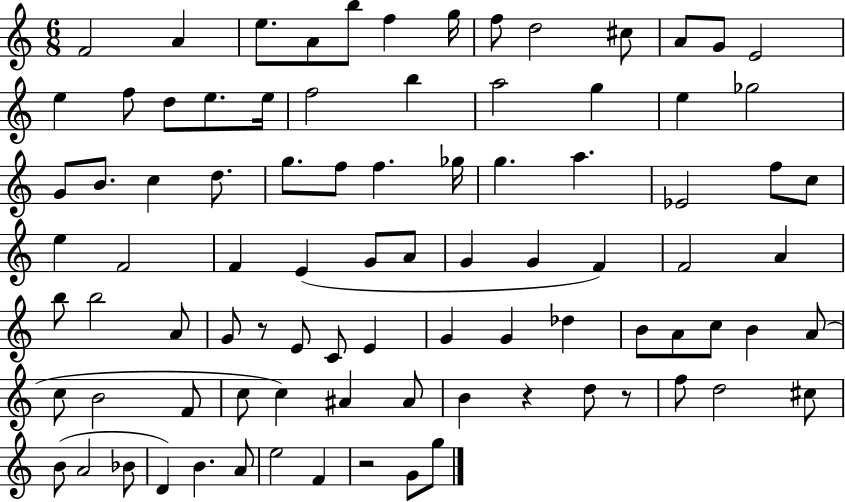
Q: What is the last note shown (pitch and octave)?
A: G5